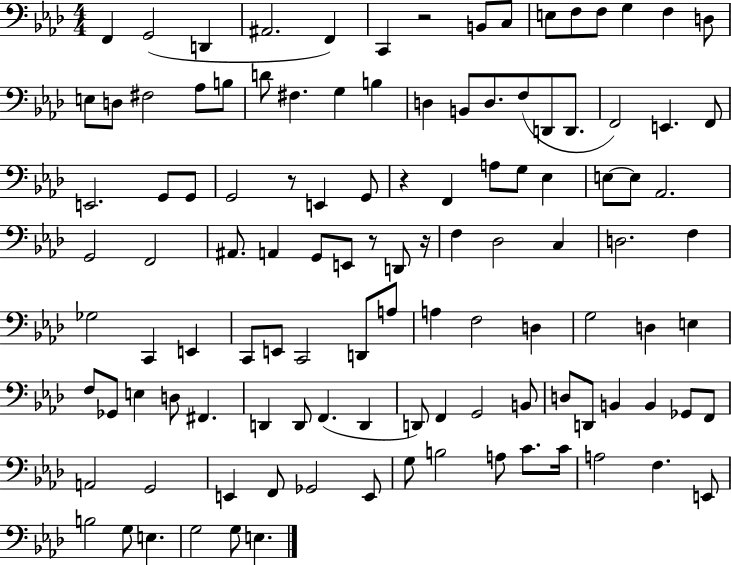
{
  \clef bass
  \numericTimeSignature
  \time 4/4
  \key aes \major
  f,4 g,2( d,4 | ais,2. f,4) | c,4 r2 b,8 c8 | e8 f8 f8 g4 f4 d8 | \break e8 d8 fis2 aes8 b8 | d'8 fis4. g4 b4 | d4 b,8 d8. f8( d,8 d,8. | f,2) e,4. f,8 | \break e,2. g,8 g,8 | g,2 r8 e,4 g,8 | r4 f,4 a8 g8 ees4 | e8~ e8 aes,2. | \break g,2 f,2 | ais,8. a,4 g,8 e,8 r8 d,8 r16 | f4 des2 c4 | d2. f4 | \break ges2 c,4 e,4 | c,8 e,8 c,2 d,8 a8 | a4 f2 d4 | g2 d4 e4 | \break f8 ges,8 e4 d8 fis,4. | d,4 d,8 f,4.( d,4 | d,8) f,4 g,2 b,8 | d8 d,8 b,4 b,4 ges,8 f,8 | \break a,2 g,2 | e,4 f,8 ges,2 e,8 | g8 b2 a8 c'8. c'16 | a2 f4. e,8 | \break b2 g8 e4. | g2 g8 e4. | \bar "|."
}